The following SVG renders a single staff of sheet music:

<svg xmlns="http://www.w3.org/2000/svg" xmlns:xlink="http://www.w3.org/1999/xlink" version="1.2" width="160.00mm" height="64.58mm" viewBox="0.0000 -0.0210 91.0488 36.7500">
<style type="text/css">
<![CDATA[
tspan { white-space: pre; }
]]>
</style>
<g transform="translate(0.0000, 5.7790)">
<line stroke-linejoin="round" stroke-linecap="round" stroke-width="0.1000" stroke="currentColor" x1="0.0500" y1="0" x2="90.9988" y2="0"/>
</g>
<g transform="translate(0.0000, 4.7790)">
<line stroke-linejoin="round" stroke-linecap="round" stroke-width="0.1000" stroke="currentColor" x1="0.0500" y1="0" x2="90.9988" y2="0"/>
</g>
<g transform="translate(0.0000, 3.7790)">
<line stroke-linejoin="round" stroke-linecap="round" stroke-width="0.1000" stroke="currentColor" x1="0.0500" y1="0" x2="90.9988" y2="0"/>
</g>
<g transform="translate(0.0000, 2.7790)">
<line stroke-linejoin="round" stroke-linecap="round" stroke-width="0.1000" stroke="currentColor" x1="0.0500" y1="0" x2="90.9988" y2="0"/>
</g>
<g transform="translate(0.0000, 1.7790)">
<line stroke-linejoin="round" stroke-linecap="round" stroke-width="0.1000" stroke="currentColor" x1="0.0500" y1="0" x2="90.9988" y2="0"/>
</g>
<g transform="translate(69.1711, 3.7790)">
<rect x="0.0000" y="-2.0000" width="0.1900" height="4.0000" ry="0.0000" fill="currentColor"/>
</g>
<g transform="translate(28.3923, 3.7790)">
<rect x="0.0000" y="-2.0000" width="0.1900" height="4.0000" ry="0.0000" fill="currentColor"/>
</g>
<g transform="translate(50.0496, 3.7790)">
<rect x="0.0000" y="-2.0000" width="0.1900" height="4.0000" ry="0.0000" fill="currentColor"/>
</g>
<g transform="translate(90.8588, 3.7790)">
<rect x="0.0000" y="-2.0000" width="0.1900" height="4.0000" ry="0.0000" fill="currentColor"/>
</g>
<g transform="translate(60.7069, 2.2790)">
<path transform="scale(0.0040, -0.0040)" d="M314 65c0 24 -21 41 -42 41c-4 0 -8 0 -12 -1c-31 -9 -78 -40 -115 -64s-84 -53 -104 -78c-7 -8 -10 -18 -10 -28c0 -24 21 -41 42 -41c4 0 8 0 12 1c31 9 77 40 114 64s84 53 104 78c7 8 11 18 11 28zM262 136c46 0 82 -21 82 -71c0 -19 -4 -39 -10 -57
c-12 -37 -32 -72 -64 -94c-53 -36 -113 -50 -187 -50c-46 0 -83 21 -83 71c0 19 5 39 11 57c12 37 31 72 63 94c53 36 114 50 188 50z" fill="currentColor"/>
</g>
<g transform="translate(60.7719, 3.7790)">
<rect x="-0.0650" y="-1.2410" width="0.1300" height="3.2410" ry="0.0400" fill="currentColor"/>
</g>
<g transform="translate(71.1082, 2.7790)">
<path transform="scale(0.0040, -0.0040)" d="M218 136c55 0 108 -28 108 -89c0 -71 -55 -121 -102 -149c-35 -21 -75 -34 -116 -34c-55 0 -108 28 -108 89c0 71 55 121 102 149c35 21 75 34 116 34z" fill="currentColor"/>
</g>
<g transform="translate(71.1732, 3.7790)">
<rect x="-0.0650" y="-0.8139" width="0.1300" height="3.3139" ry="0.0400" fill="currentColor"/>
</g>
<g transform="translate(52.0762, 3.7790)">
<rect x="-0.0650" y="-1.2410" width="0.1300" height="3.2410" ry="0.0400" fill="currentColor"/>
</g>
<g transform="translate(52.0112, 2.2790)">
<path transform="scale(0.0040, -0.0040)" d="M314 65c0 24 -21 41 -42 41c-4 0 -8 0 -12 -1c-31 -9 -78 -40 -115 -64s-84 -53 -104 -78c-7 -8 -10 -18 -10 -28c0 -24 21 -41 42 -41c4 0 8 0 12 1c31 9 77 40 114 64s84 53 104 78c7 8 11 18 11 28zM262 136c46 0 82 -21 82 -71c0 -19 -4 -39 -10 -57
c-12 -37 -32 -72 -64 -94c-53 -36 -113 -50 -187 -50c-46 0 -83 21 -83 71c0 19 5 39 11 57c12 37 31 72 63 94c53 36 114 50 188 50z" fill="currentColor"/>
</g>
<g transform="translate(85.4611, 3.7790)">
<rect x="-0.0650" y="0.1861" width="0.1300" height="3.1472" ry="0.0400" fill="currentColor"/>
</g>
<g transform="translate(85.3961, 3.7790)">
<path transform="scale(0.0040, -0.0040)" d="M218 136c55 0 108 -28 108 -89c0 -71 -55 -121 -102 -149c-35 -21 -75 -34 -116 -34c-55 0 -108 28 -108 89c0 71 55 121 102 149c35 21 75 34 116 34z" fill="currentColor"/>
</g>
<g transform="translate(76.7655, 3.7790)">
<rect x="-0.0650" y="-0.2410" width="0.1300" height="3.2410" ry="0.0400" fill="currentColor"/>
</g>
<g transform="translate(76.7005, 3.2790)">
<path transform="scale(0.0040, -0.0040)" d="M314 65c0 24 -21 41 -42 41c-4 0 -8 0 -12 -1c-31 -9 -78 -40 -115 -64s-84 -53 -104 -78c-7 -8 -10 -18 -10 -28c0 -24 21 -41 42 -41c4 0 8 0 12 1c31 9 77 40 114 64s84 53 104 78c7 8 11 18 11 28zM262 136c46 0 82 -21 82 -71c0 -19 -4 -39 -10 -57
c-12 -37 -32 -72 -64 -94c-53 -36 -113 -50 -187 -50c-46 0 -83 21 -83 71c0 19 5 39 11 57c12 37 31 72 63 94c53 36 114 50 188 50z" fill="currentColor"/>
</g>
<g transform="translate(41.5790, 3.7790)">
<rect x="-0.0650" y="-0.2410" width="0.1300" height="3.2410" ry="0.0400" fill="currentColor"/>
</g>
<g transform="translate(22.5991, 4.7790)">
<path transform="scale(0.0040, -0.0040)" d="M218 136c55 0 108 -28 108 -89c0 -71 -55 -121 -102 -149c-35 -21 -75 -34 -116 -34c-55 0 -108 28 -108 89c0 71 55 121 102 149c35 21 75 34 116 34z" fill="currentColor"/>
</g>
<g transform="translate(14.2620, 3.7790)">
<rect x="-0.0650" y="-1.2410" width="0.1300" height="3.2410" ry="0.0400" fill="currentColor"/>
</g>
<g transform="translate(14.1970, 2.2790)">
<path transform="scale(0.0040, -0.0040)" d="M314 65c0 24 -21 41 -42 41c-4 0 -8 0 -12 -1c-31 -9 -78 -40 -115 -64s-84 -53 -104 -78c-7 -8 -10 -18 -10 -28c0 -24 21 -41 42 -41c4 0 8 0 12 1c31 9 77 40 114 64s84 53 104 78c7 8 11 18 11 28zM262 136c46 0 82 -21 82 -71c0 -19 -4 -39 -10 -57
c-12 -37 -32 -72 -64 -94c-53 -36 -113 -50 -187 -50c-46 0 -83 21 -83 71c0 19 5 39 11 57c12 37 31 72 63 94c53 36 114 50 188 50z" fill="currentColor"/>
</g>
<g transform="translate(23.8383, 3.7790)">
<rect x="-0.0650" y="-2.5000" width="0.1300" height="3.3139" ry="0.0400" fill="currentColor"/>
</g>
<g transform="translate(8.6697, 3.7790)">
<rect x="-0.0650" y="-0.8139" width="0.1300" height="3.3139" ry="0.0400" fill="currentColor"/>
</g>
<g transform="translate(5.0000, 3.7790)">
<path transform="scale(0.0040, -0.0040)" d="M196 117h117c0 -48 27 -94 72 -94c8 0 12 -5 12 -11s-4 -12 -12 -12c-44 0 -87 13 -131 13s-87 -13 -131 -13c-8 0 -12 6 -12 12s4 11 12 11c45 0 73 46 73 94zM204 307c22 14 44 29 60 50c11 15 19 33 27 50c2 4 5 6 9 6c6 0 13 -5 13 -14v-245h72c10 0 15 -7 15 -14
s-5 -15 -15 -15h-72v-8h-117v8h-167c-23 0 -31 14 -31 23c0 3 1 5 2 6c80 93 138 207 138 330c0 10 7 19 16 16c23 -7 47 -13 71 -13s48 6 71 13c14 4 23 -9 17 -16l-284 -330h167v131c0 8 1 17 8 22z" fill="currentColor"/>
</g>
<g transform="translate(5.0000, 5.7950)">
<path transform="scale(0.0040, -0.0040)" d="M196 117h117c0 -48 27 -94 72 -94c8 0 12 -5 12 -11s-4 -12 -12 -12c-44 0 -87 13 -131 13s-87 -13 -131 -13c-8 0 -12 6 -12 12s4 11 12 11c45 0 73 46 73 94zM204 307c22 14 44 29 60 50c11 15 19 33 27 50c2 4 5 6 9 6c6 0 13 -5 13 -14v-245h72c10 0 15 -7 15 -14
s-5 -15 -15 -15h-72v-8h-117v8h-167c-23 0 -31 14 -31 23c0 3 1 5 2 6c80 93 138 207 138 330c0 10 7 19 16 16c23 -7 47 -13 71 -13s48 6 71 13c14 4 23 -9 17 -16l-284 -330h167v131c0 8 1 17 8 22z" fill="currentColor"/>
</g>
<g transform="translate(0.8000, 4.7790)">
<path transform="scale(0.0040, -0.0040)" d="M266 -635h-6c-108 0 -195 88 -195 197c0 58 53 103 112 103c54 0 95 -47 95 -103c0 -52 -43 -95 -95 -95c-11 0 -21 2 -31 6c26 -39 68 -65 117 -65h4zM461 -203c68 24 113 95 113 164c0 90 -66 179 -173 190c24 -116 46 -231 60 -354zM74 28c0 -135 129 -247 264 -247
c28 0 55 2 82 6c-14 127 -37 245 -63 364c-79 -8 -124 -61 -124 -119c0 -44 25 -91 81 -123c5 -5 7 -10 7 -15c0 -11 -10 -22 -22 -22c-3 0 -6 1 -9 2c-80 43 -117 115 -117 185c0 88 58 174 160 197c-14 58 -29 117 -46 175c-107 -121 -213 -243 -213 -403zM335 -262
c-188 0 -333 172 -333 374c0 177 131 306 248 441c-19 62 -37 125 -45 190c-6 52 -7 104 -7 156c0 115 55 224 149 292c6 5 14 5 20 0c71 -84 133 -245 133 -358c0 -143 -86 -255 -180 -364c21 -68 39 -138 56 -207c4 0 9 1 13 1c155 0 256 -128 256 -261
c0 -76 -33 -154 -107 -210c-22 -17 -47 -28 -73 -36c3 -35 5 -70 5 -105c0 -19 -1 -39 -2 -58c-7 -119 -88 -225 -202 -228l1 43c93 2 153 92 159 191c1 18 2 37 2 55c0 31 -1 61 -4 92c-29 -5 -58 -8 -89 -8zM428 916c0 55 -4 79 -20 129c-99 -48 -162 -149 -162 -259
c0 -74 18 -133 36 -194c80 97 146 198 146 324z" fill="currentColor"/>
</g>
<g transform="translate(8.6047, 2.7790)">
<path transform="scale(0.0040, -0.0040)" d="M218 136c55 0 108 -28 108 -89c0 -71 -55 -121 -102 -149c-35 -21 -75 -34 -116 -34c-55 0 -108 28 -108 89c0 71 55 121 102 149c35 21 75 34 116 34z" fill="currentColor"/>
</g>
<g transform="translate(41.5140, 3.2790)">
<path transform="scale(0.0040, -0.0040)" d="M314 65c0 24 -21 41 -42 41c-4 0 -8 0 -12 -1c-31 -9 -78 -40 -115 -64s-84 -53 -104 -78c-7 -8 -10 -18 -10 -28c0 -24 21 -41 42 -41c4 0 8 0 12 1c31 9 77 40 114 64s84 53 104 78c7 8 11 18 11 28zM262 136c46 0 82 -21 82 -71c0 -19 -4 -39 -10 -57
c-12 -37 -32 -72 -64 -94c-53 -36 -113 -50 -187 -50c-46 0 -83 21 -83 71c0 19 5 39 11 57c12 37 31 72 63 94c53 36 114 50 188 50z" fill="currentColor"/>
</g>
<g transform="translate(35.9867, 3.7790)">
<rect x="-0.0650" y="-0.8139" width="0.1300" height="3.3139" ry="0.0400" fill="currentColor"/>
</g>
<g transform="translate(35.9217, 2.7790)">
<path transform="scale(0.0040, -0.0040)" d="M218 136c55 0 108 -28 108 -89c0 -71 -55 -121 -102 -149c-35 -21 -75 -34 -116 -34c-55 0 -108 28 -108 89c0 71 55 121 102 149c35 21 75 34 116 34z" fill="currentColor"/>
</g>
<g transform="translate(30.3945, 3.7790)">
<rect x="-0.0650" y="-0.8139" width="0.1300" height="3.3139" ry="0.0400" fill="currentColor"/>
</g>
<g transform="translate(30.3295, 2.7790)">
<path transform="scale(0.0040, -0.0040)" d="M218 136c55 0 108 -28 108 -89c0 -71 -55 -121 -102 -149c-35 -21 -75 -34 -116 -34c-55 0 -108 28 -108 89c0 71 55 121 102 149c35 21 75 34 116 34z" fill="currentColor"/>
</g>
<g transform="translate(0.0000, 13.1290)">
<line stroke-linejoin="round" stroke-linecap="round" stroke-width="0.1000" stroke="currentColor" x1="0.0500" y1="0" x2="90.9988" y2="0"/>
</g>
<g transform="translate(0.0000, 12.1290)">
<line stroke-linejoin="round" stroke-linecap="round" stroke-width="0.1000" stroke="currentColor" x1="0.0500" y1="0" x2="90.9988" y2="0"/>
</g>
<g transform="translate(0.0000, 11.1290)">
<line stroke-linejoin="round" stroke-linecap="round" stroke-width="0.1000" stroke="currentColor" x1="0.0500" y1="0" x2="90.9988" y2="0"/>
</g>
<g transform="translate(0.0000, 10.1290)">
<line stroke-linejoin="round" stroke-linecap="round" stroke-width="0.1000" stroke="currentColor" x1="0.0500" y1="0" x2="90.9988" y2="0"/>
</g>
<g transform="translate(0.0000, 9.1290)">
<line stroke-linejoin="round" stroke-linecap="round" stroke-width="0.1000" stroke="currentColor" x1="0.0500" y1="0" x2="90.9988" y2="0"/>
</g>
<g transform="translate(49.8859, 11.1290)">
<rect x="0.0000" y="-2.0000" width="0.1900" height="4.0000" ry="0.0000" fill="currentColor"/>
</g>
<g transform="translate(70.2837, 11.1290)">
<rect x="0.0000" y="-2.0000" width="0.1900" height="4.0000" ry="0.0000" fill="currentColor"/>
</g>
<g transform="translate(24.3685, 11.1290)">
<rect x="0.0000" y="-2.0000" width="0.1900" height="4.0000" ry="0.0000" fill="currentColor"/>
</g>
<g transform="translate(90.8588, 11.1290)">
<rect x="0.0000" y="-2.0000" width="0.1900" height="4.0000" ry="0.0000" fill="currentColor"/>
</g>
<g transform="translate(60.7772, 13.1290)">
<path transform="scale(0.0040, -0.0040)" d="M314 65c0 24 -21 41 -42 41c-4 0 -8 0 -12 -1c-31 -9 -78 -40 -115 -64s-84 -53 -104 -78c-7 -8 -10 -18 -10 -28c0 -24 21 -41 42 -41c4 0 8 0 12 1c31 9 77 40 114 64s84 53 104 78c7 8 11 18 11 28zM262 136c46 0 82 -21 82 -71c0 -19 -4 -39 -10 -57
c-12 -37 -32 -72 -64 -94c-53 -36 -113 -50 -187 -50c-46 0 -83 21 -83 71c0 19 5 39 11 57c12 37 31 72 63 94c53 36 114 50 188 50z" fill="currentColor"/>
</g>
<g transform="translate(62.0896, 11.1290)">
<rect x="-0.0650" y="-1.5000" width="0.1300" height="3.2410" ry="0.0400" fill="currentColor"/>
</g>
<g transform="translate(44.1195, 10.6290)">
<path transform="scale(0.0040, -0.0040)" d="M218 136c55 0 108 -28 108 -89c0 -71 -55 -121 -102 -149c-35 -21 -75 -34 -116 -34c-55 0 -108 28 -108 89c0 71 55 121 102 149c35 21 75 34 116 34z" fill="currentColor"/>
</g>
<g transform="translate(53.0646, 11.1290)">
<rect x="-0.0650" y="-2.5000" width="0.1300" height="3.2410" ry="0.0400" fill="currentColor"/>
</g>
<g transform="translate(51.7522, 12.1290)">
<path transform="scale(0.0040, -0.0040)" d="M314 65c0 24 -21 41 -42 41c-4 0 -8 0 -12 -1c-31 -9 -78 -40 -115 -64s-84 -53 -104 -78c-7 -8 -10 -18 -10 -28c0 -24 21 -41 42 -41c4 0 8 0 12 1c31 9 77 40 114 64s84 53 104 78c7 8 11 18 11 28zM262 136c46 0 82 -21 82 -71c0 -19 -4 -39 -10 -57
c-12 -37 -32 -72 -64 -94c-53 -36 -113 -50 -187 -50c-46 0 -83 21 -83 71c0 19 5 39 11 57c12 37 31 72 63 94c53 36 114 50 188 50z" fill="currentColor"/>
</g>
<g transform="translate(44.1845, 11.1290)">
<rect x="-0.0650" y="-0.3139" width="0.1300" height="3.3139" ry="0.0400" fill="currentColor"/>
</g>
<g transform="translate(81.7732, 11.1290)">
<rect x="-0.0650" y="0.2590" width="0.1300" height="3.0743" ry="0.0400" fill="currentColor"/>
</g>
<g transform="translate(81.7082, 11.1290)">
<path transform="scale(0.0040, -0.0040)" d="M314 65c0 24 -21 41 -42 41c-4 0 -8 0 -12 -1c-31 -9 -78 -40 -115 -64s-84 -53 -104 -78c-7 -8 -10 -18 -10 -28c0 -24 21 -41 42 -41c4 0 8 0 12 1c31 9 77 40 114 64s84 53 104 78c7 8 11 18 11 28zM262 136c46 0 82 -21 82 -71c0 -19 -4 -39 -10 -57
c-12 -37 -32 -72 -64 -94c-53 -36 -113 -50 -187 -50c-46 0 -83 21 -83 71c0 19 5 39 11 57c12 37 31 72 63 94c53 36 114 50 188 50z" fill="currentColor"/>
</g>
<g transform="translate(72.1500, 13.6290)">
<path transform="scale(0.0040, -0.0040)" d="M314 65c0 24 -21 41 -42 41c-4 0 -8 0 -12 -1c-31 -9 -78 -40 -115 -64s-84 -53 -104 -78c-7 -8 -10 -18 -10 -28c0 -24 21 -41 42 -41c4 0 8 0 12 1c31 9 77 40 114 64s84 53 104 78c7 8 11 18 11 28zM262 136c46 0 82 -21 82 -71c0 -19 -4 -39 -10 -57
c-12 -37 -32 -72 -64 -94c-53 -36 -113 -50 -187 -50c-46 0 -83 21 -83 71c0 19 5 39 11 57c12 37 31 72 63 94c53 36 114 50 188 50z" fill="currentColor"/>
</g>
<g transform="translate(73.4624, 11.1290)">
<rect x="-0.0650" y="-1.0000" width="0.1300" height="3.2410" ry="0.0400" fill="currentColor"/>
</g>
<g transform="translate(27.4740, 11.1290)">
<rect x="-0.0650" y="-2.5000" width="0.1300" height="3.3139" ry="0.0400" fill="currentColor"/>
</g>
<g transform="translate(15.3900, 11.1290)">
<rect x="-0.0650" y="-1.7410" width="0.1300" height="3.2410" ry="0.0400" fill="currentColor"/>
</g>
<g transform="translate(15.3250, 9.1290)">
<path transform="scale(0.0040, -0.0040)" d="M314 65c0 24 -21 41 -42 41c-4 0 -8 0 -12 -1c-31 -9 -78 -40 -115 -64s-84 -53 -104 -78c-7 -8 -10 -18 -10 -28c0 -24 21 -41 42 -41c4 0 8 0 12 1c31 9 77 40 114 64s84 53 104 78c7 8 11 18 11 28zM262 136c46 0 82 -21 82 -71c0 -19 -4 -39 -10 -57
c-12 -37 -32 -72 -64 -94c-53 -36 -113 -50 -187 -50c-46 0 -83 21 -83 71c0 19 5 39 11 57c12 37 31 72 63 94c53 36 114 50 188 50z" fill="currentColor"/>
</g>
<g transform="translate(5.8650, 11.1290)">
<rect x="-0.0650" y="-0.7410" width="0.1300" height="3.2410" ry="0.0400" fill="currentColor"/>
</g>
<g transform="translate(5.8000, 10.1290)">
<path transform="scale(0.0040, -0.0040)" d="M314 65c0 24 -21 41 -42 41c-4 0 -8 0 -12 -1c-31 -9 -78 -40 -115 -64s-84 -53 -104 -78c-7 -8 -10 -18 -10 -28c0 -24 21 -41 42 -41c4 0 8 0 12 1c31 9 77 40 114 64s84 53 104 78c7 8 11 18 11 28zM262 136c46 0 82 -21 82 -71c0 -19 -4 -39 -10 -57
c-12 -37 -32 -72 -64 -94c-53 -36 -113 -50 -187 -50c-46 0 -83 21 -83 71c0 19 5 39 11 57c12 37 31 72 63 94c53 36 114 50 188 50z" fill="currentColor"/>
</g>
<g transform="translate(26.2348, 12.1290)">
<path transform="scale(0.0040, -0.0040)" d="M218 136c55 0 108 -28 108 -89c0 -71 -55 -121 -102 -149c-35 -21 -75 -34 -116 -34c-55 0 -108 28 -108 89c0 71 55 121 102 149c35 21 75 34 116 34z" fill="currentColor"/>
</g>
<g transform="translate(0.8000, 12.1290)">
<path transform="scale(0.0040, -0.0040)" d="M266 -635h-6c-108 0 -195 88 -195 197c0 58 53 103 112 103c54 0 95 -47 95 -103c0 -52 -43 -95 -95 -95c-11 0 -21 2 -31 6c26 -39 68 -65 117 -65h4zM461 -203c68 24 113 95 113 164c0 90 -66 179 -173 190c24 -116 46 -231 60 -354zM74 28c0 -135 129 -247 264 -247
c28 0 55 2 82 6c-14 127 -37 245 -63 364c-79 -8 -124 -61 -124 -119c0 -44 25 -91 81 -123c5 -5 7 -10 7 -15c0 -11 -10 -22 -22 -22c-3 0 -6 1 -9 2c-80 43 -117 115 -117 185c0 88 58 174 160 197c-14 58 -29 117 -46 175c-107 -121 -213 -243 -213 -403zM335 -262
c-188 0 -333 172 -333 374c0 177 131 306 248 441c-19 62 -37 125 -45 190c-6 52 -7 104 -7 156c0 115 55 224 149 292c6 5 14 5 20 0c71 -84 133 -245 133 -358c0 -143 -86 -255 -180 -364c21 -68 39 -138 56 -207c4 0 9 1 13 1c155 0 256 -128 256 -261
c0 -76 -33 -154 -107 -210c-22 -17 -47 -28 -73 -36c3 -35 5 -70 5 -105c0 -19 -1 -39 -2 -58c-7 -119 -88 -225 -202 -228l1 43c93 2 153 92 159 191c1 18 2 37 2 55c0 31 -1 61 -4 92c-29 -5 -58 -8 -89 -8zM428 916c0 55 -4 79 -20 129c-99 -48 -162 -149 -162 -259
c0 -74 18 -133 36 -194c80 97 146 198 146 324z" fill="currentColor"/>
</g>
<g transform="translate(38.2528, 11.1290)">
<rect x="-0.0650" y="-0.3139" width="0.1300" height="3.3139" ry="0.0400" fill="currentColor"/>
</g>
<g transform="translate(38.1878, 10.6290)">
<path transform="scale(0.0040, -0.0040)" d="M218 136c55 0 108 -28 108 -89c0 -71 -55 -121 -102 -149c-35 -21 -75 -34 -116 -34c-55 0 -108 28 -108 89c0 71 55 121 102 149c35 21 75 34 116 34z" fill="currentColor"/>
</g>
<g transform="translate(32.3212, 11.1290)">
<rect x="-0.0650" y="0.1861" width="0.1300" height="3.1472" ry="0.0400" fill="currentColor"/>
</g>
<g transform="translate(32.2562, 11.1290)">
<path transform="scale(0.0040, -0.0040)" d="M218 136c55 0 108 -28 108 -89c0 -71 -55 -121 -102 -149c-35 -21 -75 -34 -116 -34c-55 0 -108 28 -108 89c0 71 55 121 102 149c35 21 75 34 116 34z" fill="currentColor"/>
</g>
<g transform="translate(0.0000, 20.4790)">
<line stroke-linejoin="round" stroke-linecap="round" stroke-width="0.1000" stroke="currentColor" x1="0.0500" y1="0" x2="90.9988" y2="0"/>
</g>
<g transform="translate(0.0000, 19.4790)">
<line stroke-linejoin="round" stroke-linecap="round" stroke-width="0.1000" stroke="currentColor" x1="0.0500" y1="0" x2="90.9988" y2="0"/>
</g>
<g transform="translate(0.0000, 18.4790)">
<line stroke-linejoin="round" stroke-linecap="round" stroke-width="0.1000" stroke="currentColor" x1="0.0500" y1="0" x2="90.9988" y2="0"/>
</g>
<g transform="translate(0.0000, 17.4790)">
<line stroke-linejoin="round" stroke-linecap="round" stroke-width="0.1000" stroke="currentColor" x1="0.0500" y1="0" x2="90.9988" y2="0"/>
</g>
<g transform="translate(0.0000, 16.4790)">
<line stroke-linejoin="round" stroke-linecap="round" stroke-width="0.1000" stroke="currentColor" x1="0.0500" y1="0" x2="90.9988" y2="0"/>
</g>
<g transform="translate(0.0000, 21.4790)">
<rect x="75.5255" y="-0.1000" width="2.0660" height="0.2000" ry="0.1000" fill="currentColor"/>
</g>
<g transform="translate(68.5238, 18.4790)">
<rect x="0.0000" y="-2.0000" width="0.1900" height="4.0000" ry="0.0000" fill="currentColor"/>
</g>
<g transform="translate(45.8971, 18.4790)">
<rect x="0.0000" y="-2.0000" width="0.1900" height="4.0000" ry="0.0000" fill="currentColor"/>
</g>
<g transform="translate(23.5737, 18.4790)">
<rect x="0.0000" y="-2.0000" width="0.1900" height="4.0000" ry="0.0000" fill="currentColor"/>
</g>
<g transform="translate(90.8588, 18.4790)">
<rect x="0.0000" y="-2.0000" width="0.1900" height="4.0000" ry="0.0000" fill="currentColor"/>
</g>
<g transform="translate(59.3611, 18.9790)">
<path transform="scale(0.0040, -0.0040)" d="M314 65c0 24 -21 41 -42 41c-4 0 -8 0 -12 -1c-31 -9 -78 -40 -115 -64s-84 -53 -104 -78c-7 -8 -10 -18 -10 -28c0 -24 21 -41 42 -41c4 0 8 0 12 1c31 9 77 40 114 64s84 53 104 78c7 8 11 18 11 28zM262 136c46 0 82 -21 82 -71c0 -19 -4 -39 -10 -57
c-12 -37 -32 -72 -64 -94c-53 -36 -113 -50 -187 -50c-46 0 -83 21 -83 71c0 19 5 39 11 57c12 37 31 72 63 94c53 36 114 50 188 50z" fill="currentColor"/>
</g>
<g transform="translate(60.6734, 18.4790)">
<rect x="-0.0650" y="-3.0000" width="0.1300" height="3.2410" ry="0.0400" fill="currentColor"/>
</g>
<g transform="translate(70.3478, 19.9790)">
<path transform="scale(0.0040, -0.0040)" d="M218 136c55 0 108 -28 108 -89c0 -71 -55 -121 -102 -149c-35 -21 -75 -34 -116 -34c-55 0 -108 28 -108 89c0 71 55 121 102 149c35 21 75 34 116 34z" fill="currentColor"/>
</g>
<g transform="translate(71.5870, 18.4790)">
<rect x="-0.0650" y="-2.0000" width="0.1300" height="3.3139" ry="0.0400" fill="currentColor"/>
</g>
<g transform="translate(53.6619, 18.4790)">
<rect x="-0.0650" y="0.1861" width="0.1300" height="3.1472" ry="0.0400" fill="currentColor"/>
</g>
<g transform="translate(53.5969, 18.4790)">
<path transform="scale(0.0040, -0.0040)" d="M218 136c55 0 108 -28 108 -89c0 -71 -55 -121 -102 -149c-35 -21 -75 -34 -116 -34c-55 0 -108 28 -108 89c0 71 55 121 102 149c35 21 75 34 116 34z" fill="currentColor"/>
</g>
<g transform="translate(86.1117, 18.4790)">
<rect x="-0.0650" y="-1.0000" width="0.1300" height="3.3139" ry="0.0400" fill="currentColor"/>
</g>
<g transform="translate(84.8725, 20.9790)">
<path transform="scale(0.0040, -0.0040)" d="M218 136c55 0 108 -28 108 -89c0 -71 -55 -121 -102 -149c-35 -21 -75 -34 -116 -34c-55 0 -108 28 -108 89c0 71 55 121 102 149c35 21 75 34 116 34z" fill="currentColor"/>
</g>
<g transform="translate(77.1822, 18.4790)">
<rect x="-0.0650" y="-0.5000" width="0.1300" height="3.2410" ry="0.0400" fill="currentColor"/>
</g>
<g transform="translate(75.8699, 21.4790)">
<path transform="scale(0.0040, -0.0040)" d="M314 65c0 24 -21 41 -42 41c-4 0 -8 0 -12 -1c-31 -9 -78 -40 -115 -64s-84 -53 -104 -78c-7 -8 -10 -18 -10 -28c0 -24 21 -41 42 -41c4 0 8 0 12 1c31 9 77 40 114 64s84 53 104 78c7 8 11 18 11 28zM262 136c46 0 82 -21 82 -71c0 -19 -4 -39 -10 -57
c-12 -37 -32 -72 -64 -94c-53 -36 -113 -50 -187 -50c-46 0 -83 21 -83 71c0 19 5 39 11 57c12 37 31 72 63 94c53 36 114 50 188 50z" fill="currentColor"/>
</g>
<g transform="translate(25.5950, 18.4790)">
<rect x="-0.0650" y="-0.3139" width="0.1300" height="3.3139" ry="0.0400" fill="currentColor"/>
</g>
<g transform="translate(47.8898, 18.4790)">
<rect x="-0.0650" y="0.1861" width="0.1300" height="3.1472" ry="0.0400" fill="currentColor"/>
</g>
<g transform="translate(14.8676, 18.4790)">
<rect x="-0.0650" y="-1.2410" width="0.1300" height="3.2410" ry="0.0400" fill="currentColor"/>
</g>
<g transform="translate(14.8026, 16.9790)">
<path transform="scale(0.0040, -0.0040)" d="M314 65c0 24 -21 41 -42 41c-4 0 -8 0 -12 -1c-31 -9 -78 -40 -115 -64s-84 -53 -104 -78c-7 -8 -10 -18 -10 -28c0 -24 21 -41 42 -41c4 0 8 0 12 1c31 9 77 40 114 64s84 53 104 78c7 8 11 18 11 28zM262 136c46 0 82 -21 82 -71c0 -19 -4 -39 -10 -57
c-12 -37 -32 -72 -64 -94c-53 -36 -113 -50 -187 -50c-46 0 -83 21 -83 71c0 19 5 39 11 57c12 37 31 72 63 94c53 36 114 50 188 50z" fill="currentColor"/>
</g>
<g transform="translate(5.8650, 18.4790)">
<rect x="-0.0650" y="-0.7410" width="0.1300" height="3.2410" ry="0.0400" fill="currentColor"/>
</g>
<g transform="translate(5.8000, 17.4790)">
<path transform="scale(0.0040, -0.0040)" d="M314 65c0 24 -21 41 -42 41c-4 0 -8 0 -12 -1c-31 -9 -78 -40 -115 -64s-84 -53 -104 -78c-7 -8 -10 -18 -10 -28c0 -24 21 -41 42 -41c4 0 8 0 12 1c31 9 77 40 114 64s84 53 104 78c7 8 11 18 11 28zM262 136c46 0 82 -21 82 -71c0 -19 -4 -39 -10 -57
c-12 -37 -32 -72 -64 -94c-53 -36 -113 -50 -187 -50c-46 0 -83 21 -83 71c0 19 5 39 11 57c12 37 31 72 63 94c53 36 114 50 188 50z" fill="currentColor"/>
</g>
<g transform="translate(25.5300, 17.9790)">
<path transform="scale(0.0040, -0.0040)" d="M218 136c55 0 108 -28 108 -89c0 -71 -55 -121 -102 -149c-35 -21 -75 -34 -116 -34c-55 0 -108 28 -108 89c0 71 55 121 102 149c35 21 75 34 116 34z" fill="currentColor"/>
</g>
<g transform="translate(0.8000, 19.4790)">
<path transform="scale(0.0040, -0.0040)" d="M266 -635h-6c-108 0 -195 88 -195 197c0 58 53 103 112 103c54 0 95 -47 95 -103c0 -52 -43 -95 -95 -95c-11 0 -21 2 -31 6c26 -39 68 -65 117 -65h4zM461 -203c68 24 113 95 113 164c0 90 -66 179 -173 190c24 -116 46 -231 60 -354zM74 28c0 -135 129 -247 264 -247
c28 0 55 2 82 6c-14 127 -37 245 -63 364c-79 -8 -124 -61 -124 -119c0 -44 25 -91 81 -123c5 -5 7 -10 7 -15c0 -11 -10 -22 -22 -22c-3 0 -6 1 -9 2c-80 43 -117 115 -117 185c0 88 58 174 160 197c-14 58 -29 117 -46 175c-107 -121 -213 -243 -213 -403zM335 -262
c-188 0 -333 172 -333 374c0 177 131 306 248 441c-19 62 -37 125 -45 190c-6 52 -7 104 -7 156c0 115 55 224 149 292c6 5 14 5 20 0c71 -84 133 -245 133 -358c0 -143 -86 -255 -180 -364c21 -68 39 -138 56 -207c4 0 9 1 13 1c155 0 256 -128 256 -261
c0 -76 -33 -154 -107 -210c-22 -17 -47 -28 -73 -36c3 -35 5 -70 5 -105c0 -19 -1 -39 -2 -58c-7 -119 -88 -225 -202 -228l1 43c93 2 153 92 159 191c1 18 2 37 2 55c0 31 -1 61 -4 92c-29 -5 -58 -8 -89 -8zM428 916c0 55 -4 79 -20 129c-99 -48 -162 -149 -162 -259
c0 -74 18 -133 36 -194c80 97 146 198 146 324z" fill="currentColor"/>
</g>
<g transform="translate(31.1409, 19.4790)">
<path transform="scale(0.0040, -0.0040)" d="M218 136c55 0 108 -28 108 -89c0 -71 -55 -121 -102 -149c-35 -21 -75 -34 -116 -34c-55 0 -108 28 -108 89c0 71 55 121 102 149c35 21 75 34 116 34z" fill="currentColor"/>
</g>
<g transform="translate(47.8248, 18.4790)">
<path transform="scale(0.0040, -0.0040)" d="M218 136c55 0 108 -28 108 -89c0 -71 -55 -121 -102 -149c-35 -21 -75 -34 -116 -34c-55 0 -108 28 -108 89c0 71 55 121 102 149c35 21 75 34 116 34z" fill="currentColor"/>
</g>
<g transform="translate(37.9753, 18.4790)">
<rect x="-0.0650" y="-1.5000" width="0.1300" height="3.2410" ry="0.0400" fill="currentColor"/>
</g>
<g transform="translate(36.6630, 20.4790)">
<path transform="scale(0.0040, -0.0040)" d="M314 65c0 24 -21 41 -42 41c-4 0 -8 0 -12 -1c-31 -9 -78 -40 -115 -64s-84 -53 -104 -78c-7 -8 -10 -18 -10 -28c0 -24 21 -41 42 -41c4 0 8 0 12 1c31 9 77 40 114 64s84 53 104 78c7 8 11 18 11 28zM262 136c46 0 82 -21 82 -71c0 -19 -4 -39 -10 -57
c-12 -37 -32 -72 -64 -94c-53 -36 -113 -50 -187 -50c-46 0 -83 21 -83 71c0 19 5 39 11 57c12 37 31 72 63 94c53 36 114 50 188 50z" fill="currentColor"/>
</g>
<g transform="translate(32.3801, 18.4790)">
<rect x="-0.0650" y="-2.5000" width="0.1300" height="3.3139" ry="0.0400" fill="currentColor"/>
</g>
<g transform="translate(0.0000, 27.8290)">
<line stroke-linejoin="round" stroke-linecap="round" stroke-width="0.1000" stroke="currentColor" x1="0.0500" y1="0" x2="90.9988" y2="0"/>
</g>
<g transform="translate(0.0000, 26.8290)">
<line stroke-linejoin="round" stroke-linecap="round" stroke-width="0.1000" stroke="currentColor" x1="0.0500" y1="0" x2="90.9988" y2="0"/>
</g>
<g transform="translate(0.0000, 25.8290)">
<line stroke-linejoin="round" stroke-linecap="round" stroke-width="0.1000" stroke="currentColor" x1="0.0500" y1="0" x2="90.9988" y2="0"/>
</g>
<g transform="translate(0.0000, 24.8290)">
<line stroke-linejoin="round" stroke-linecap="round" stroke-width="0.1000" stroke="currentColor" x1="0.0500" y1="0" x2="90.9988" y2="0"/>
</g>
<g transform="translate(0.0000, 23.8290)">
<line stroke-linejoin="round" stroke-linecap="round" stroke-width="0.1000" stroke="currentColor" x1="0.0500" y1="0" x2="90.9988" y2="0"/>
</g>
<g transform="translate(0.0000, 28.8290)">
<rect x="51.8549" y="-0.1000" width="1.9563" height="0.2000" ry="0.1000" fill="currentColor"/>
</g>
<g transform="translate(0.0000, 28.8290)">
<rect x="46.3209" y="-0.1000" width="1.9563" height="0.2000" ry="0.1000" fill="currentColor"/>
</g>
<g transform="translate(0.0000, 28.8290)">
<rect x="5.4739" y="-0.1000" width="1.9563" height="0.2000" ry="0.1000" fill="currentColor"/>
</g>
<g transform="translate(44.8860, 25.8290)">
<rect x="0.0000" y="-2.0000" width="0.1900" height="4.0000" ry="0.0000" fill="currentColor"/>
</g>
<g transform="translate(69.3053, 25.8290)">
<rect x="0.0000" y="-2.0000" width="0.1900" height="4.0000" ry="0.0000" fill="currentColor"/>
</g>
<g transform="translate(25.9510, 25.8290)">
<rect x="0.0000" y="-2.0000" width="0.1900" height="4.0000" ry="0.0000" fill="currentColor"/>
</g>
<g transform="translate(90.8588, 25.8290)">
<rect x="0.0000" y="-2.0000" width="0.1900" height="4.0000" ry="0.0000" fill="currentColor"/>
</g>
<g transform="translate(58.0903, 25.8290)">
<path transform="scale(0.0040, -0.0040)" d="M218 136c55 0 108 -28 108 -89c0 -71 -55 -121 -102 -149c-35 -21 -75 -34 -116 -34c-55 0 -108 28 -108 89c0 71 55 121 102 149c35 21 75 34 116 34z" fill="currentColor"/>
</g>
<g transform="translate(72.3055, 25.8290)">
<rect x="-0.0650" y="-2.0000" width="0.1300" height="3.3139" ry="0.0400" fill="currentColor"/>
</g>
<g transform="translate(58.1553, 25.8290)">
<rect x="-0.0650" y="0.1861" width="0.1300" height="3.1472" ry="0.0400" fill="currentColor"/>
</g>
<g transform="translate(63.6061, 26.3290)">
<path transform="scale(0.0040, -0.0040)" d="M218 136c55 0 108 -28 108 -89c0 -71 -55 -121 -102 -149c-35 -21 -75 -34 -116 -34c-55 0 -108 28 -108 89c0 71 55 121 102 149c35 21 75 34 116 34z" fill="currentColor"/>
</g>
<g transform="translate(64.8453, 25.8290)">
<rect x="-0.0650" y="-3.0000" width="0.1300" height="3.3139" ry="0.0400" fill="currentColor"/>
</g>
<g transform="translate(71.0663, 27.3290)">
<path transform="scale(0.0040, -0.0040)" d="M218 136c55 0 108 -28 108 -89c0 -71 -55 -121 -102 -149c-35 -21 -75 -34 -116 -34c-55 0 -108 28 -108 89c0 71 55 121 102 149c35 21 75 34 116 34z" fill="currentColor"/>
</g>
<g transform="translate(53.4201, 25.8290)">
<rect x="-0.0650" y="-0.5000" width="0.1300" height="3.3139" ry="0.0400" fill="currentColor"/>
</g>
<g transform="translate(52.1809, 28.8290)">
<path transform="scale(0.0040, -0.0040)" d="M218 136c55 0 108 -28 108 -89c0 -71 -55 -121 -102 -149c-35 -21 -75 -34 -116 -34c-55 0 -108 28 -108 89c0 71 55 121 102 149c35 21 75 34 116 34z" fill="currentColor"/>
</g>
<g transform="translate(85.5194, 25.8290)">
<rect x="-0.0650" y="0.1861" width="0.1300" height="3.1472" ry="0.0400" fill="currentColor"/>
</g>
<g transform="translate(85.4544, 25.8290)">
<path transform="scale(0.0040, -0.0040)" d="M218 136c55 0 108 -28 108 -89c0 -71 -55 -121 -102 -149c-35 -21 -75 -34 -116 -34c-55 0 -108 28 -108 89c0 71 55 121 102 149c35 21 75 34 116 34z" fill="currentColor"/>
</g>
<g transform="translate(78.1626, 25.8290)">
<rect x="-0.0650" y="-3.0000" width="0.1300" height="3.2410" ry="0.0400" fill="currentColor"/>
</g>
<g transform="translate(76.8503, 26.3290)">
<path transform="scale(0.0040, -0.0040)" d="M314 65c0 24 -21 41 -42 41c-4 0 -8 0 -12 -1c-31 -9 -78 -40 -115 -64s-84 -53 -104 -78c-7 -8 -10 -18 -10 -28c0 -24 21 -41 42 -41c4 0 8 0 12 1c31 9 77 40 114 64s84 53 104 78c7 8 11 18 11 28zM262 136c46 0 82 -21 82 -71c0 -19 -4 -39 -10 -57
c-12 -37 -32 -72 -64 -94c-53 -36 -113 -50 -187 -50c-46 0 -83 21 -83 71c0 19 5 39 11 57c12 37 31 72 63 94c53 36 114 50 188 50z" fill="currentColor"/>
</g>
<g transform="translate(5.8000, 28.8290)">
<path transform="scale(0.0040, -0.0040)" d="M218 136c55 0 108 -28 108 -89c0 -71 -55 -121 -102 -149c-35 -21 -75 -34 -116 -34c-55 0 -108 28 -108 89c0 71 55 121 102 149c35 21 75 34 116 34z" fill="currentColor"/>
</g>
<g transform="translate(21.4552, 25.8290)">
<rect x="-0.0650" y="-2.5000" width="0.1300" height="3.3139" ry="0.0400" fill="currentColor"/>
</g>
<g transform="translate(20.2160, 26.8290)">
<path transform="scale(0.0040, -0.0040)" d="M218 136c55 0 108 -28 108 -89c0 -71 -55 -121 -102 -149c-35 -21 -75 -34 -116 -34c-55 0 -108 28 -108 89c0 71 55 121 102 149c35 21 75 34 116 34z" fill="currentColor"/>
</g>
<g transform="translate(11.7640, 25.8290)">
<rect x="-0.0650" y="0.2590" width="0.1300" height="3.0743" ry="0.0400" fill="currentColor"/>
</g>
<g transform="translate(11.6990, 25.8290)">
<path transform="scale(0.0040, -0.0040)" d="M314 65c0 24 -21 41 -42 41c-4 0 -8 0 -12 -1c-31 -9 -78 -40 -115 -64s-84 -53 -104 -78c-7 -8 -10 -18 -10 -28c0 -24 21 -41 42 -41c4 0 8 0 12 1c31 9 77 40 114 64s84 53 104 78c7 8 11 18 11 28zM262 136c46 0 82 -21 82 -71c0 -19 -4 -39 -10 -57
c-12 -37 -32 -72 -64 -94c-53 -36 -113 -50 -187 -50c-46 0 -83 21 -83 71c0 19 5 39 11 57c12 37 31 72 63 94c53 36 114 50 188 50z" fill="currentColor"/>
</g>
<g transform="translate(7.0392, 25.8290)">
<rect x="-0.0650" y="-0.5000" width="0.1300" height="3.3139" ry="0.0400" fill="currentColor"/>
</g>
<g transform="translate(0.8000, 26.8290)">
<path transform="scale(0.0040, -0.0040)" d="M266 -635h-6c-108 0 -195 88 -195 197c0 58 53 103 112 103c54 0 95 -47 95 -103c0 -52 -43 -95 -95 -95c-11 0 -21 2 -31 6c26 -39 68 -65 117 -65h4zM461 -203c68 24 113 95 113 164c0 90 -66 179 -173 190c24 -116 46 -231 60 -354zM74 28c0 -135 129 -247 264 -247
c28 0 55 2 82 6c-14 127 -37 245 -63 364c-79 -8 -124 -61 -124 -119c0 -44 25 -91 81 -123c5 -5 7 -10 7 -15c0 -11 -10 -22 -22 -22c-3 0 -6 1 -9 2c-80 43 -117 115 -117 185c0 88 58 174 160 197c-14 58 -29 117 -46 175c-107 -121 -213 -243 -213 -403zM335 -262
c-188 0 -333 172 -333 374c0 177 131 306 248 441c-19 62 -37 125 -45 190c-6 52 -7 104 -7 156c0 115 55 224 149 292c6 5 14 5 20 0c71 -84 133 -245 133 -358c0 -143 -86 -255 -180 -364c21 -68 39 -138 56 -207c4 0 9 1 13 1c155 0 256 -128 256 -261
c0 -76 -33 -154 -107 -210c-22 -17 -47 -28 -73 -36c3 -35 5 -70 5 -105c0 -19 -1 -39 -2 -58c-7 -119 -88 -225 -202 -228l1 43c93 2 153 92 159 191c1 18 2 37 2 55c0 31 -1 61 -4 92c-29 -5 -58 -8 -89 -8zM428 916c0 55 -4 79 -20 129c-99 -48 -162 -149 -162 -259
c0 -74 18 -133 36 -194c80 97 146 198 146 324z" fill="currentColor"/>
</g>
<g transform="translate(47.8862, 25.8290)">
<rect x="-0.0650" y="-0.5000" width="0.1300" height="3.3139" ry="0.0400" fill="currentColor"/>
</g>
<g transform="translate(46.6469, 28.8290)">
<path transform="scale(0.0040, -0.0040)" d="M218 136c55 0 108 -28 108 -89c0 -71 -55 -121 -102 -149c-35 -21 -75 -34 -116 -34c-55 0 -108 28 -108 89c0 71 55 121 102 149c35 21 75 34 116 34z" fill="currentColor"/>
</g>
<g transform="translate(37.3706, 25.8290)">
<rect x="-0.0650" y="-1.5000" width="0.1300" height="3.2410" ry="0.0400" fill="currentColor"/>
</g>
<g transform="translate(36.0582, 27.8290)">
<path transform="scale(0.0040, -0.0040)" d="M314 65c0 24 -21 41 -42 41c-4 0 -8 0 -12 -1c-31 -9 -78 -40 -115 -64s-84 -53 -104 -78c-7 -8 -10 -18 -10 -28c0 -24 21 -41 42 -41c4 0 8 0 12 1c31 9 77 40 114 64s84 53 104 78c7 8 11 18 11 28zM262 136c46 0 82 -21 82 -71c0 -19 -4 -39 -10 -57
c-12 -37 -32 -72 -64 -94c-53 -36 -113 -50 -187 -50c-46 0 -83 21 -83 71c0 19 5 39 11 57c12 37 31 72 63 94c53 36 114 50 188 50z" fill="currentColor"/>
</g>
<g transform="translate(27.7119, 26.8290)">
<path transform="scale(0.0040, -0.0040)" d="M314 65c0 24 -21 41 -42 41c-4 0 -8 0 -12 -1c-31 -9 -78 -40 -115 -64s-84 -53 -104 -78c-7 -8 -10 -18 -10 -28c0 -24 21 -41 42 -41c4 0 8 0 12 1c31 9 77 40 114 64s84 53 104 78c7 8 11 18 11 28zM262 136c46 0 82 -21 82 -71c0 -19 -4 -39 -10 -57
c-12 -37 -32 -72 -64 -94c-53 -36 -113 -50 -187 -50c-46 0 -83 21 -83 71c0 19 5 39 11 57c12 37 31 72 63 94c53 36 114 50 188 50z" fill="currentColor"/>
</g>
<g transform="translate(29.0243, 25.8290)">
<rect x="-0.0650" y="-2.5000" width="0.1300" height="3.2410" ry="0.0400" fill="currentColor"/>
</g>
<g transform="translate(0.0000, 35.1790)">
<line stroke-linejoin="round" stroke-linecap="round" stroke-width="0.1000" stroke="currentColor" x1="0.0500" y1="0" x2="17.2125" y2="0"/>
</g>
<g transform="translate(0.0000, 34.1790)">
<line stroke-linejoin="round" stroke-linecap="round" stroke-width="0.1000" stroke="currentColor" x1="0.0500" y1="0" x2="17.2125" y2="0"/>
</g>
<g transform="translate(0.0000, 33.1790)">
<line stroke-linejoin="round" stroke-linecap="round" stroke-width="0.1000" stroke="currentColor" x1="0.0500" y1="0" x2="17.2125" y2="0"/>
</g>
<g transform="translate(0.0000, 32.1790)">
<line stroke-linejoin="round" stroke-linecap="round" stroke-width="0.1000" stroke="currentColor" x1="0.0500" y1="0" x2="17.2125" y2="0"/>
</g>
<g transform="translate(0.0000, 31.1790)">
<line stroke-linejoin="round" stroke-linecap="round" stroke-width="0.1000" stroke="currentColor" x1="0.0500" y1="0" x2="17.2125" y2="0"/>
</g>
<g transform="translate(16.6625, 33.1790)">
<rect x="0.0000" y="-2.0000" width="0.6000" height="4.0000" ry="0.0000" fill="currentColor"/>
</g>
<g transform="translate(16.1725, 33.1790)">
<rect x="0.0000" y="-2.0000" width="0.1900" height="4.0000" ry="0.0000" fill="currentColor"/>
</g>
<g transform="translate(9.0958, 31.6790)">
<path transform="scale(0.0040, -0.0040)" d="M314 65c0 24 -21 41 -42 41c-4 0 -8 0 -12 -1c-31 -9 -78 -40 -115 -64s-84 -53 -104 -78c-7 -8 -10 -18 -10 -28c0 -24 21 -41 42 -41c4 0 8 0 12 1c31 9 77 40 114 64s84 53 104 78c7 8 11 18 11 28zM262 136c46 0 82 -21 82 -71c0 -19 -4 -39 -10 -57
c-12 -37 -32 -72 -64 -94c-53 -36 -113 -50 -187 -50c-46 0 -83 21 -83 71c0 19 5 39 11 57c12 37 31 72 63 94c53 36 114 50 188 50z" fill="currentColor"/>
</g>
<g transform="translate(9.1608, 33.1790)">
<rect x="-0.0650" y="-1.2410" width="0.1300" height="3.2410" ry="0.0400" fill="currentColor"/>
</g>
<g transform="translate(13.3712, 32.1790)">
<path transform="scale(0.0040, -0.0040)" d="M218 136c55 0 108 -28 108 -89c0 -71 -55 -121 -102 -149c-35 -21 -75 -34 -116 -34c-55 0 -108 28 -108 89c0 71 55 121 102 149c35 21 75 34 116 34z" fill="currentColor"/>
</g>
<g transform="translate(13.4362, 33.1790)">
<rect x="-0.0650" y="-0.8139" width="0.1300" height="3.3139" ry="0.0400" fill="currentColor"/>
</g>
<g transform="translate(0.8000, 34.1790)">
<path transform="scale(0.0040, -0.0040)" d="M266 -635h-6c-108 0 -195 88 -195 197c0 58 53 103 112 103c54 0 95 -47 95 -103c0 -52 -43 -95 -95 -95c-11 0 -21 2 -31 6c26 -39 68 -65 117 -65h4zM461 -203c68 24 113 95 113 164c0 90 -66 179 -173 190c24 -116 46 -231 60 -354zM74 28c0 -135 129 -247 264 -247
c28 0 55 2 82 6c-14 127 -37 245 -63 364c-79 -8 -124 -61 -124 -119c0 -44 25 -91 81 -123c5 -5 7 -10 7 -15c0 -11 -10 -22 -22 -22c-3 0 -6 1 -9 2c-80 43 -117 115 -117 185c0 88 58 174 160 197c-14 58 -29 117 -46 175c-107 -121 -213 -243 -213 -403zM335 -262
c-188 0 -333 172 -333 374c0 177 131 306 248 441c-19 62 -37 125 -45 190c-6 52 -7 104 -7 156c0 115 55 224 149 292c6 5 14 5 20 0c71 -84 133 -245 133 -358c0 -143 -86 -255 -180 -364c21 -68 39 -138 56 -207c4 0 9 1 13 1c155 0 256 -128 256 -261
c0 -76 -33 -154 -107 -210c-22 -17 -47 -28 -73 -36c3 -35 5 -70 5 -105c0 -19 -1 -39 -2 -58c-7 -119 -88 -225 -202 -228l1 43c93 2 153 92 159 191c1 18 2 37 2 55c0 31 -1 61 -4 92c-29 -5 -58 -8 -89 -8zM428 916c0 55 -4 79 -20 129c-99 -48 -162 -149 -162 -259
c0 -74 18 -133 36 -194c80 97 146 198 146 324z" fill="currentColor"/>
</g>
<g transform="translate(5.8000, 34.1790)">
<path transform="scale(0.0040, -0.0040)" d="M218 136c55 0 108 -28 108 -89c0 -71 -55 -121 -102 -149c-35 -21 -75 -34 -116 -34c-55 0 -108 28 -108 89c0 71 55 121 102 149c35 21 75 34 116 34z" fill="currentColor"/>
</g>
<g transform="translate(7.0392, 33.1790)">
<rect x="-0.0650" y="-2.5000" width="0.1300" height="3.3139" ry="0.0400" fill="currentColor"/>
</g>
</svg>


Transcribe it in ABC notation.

X:1
T:
M:4/4
L:1/8
K:C
d2 e4 G2 | d2 d2 c4 | e4 e4 | d2 c4 B2 |
d4 f4 | G2 B2 c2 c2 | G4 E4 | D4 B4 |
d4 e4 | c2 G2 E4 | B2 B2 A4 | F2 C4 D2 |
C2 B4 G2 | G4 E4 | C2 C2 B2 A2 | F2 A4 B2 |
G2 e4 d2 |]